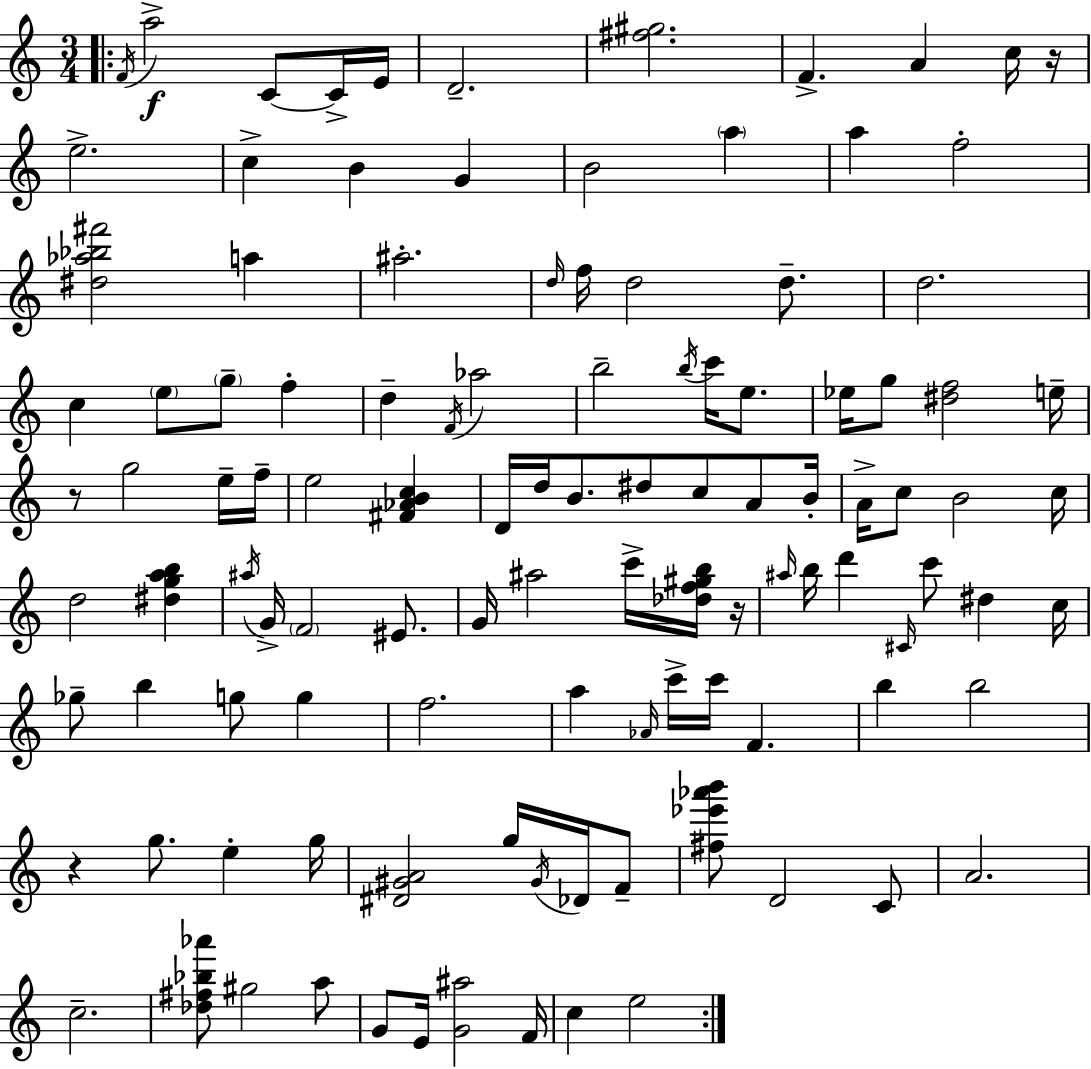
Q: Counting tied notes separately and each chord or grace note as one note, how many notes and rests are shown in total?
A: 112